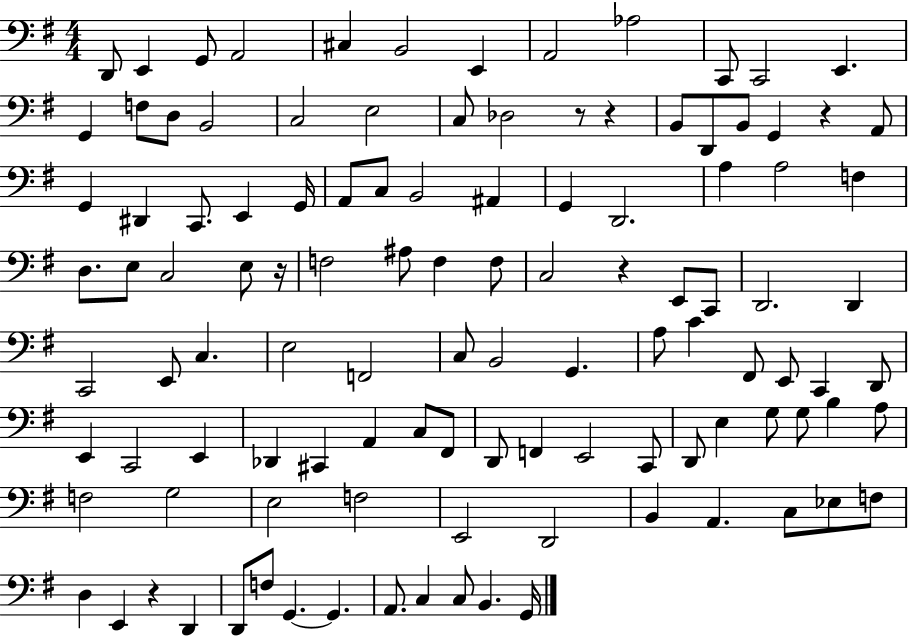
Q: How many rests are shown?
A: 6